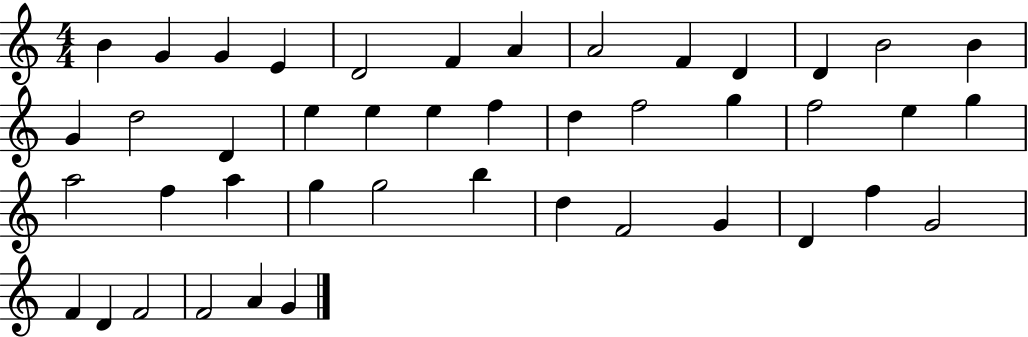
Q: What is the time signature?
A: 4/4